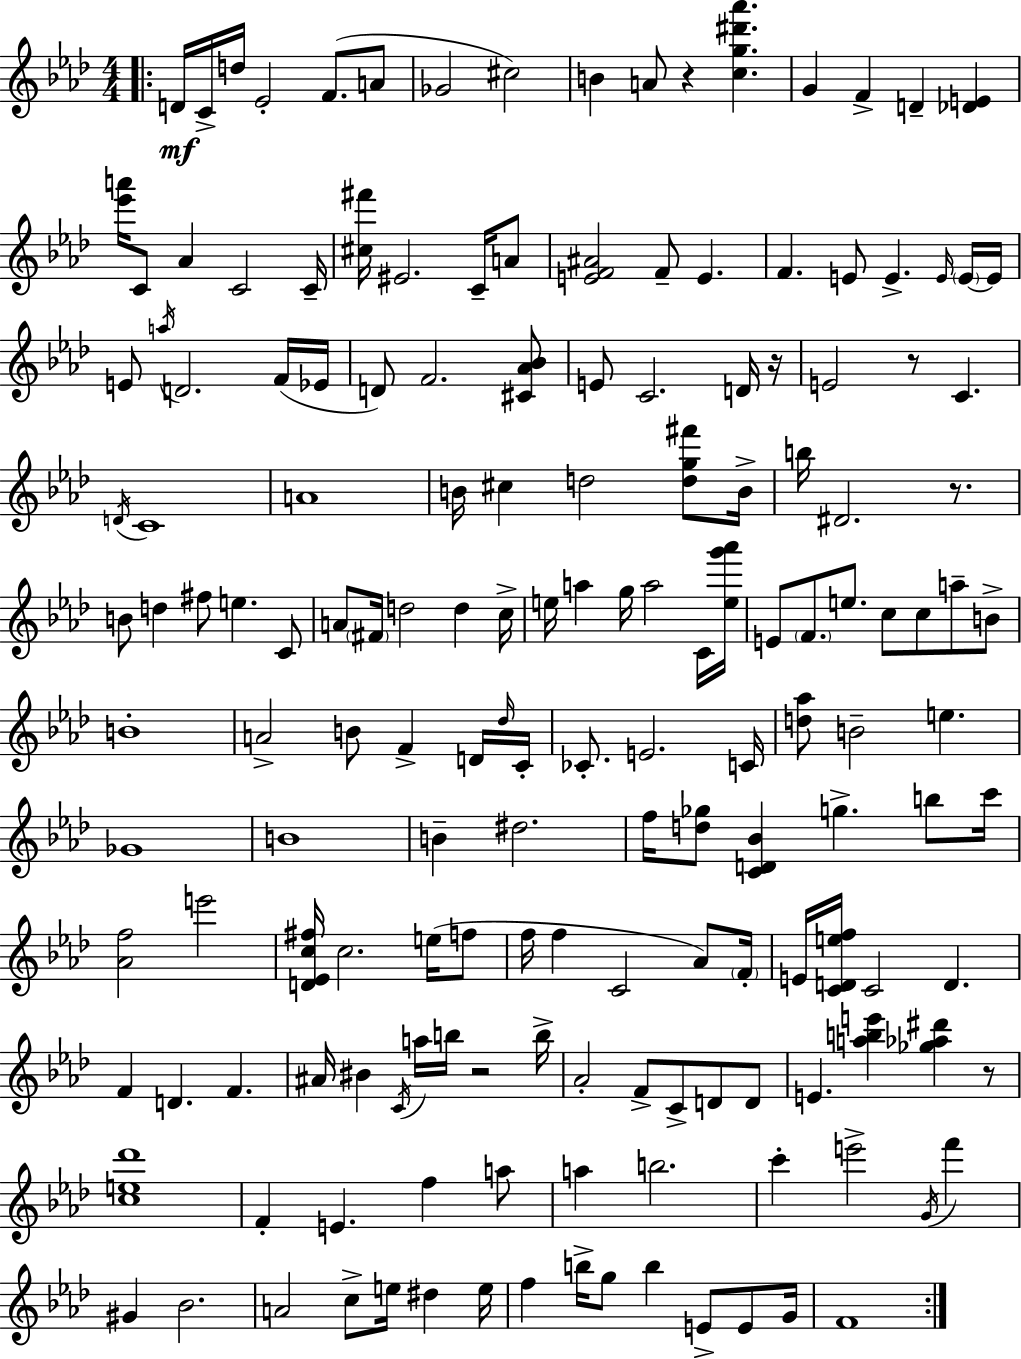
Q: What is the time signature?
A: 4/4